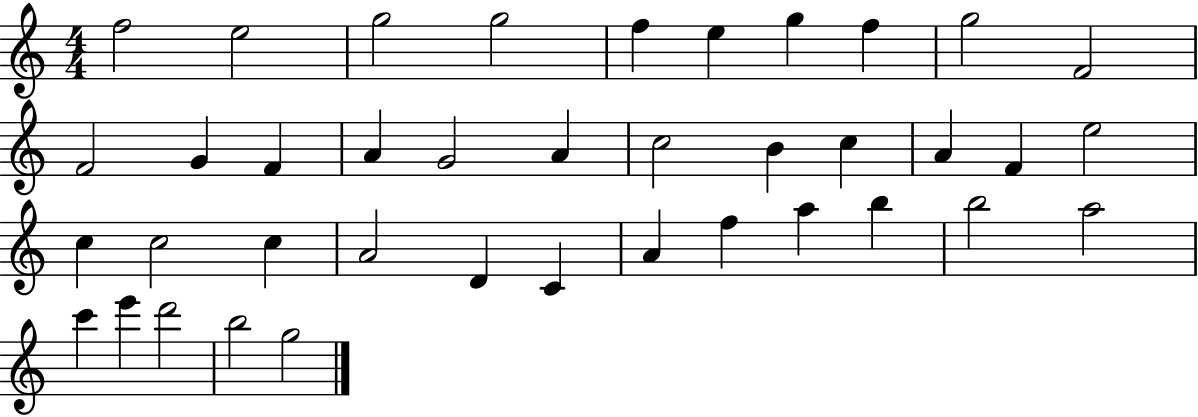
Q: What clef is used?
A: treble